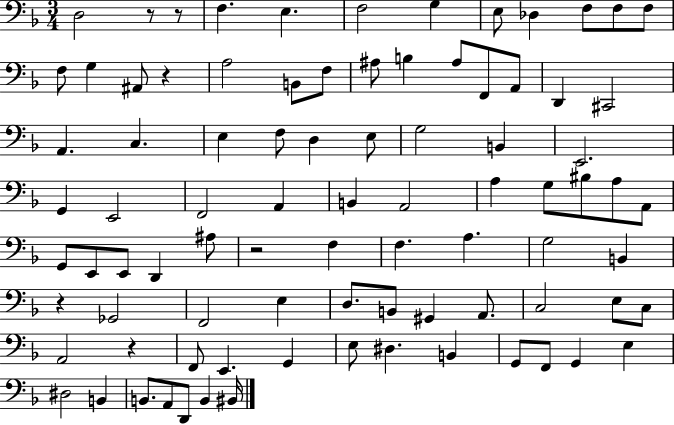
{
  \clef bass
  \numericTimeSignature
  \time 3/4
  \key f \major
  d2 r8 r8 | f4. e4. | f2 g4 | e8 des4 f8 f8 f8 | \break f8 g4 ais,8 r4 | a2 b,8 f8 | ais8 b4 ais8 f,8 a,8 | d,4 cis,2 | \break a,4. c4. | e4 f8 d4 e8 | g2 b,4 | e,2. | \break g,4 e,2 | f,2 a,4 | b,4 a,2 | a4 g8 bis8 a8 a,8 | \break g,8 e,8 e,8 d,4 ais8 | r2 f4 | f4. a4. | g2 b,4 | \break r4 ges,2 | f,2 e4 | d8. b,8 gis,4 a,8. | c2 e8 c8 | \break a,2 r4 | f,8 e,4. g,4 | e8 dis4. b,4 | g,8 f,8 g,4 e4 | \break dis2 b,4 | b,8. a,8 d,8 b,4 bis,16 | \bar "|."
}